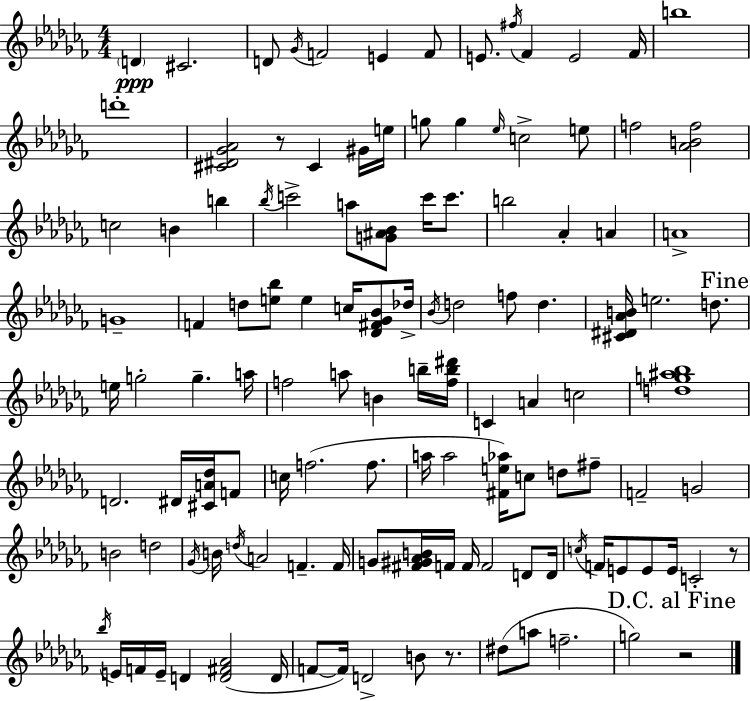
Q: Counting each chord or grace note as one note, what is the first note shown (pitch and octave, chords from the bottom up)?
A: D4